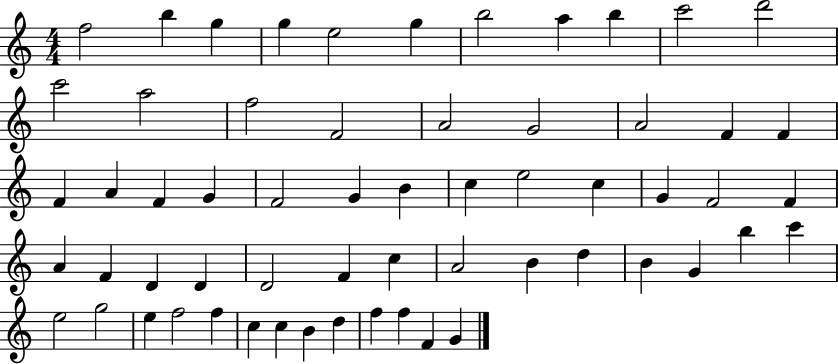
{
  \clef treble
  \numericTimeSignature
  \time 4/4
  \key c \major
  f''2 b''4 g''4 | g''4 e''2 g''4 | b''2 a''4 b''4 | c'''2 d'''2 | \break c'''2 a''2 | f''2 f'2 | a'2 g'2 | a'2 f'4 f'4 | \break f'4 a'4 f'4 g'4 | f'2 g'4 b'4 | c''4 e''2 c''4 | g'4 f'2 f'4 | \break a'4 f'4 d'4 d'4 | d'2 f'4 c''4 | a'2 b'4 d''4 | b'4 g'4 b''4 c'''4 | \break e''2 g''2 | e''4 f''2 f''4 | c''4 c''4 b'4 d''4 | f''4 f''4 f'4 g'4 | \break \bar "|."
}